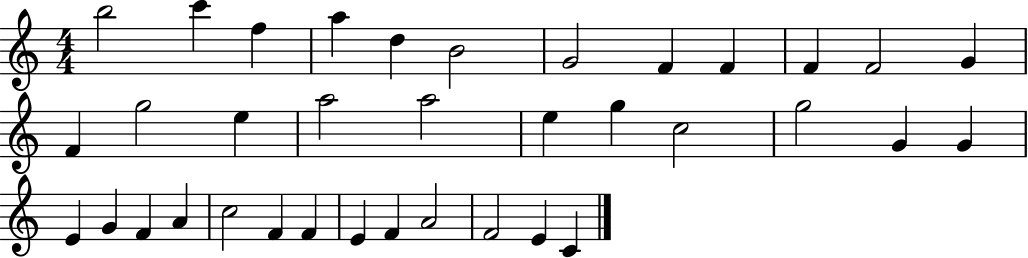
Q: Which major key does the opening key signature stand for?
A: C major